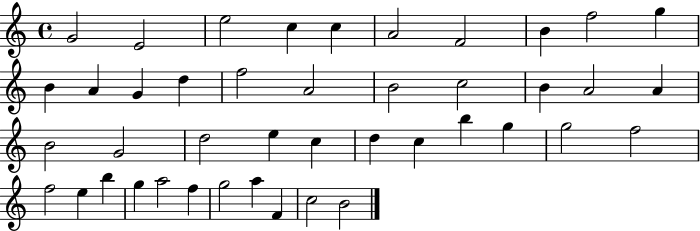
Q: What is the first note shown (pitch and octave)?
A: G4